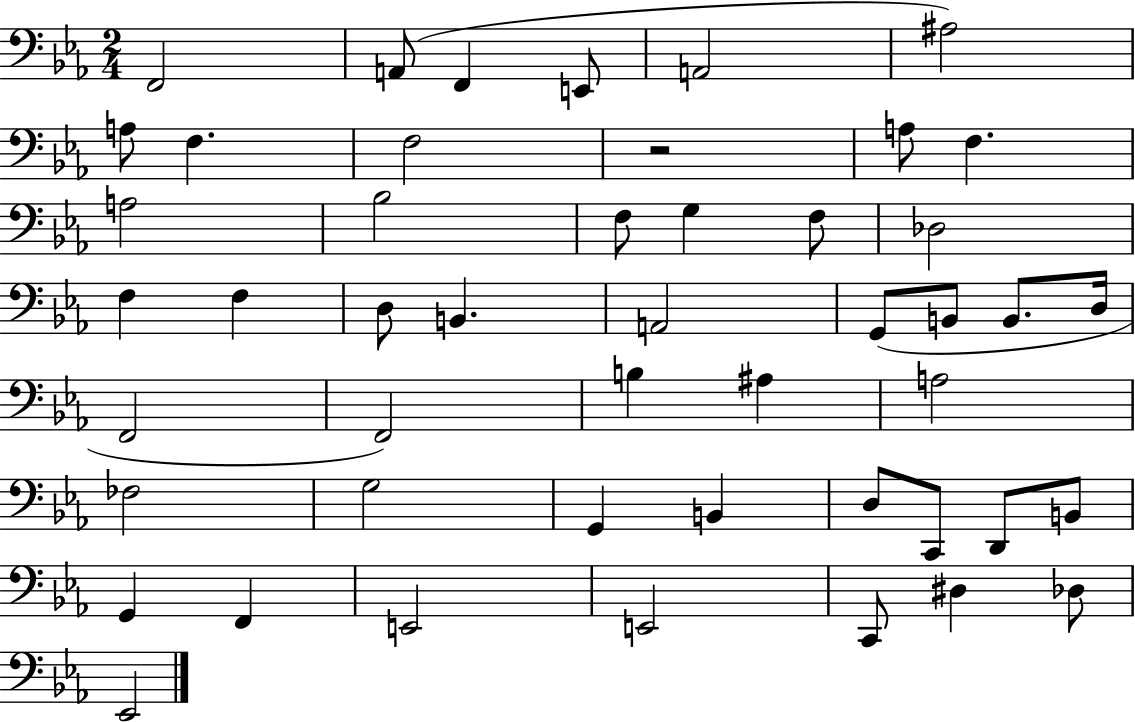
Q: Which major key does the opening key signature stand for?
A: Eb major